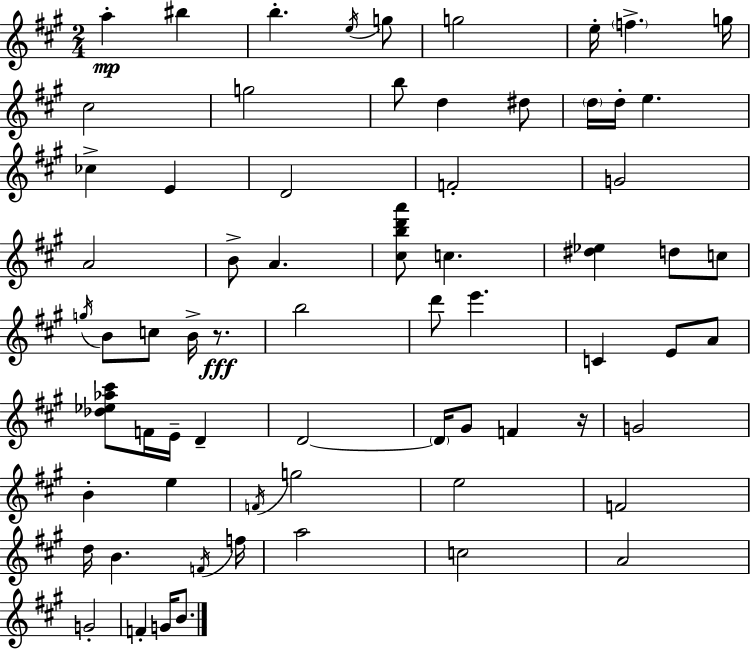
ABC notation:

X:1
T:
M:2/4
L:1/8
K:A
!mp!.a2 ^b2 | .b3 {/e/2} =g | =g4 | .e/2 !accent!=f3 =g/2 |
c4 | =g4 | b d2 ^d | d/2 .d/2 e3 |
!accent!_c2 E2 | D4 | .=F4 | =G4 |
A4 | !accent!B A3 | [cbd'a'] =c3 | [^d_e]2 =d =c |
{/=g/2} B =c !accent!B/2 !fff!z3/2 | b4 | d' e'3 | =C2 E A |
[_d_e_ac'] =F/2 !tenuto!=E/2 !tenuto!=D2 | D4- | D/2 G =F2 z/2 | =G4 |
.B2 e2 | {/=F/2} =g4 | e4 | =F4 |
d/2 B3 {/=F/2} =f/2 | a4 | =c4 | A4 |
.=G4 | .=F2 =G/2 B3/2 |]